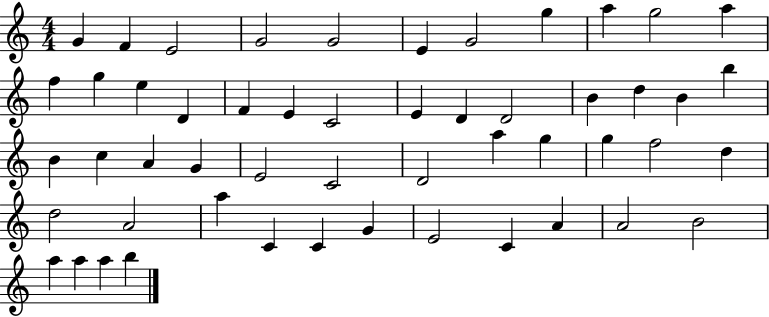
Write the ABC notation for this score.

X:1
T:
M:4/4
L:1/8
K:C
G2 F2 E4 | G4 G4 | E2 G4 g2 | a2 g4 a2 |
f2 g2 e2 D2 | F2 E2 C4 | E2 D2 D4 | B2 d2 B2 b2 |
B2 c2 A2 G2 | E4 C4 | D4 a2 g2 | g2 f4 d2 |
d4 A4 | a2 C2 C2 G2 | E4 C2 A2 | A4 B4 |
a2 a2 a2 b2 |]